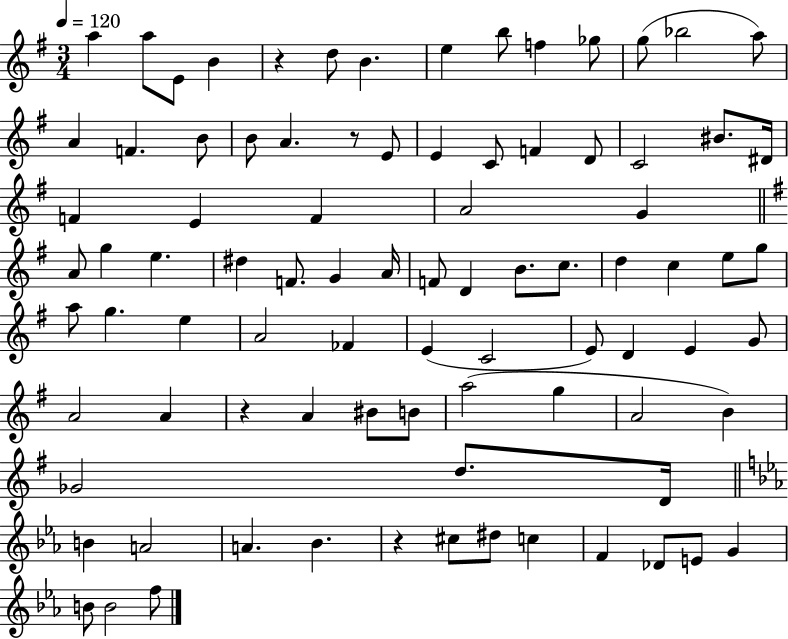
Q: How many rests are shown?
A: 4